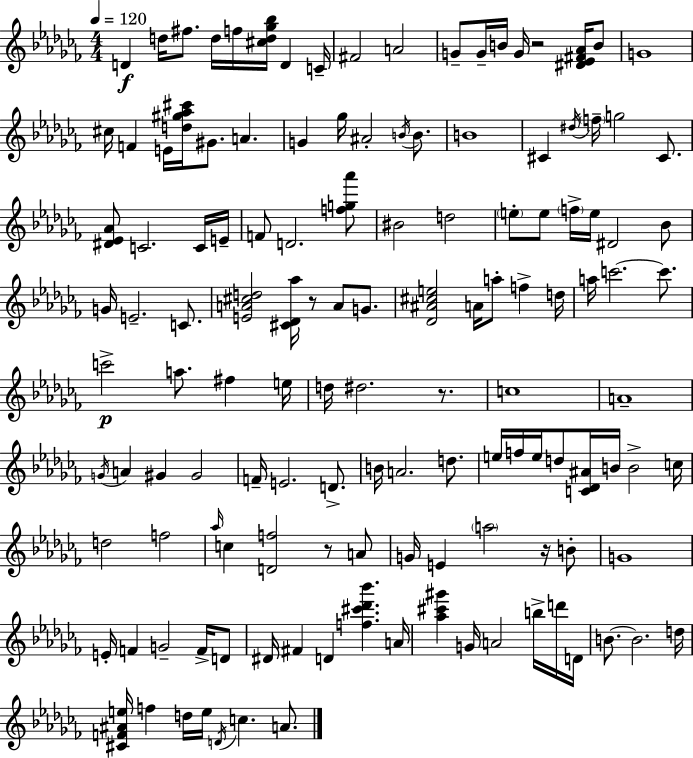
{
  \clef treble
  \numericTimeSignature
  \time 4/4
  \key aes \minor
  \tempo 4 = 120
  d'4\f d''16 fis''8. d''16 f''16 <cis'' d'' ges'' bes''>16 d'4 c'16-- | fis'2 a'2 | g'8-- g'16-- b'16 g'16 r2 <dis' ees' fis' aes'>16 b'8 | g'1 | \break cis''16 f'4 e'16 <d'' gis'' aes'' cis'''>16 gis'8. a'4. | g'4 ges''16 ais'2-. \acciaccatura { b'16 } b'8. | b'1 | cis'4 \acciaccatura { dis''16 } \parenthesize f''16-- g''2 cis'8. | \break <dis' ees' aes'>8 c'2. c'16 e'16-- | f'8 d'2. <f'' g'' aes'''>8 | bis'2 d''2 | \parenthesize e''8-. e''8 \parenthesize f''16-> e''16 dis'2 bes'8 | \break g'16 e'2.-- c'8. | <e' a' cis'' d''>2 <cis' des' aes''>16 r8 a'8 g'8. | <des' ais' cis'' e''>2 a'16 a''8-. f''4-> d''16 | a''16 c'''2.~ c'''8. | \break c'''2->\p a''8. fis''4 e''16 | d''16 dis''2. r8. | c''1 | a'1-- | \break \acciaccatura { g'16 } a'4 gis'4 gis'2 | f'16-- e'2. d'8.-> | b'16 a'2. d''8. | e''16 f''16 e''16 d''8 <c' des' ais'>16 b'16 b'2-> c''16 | \break d''2 f''2 | \grace { aes''16 } c''4 <d' f''>2 r8 a'8 | g'16 e'4 \parenthesize a''2 r16 b'8-. | g'1 | \break e'16-. f'4 g'2-- f'16-> d'8 | dis'16 fis'4 d'4 <f'' cis''' des''' bes'''>4. a'16 | <aes'' cis''' gis'''>4 g'16 a'2 b''16-> d'''16 d'16 | b'8.~ b'2. d''16 | \break <cis' f' ais' e''>16 f''4 d''16 e''16 \acciaccatura { d'16 } c''4. a'8. | \bar "|."
}